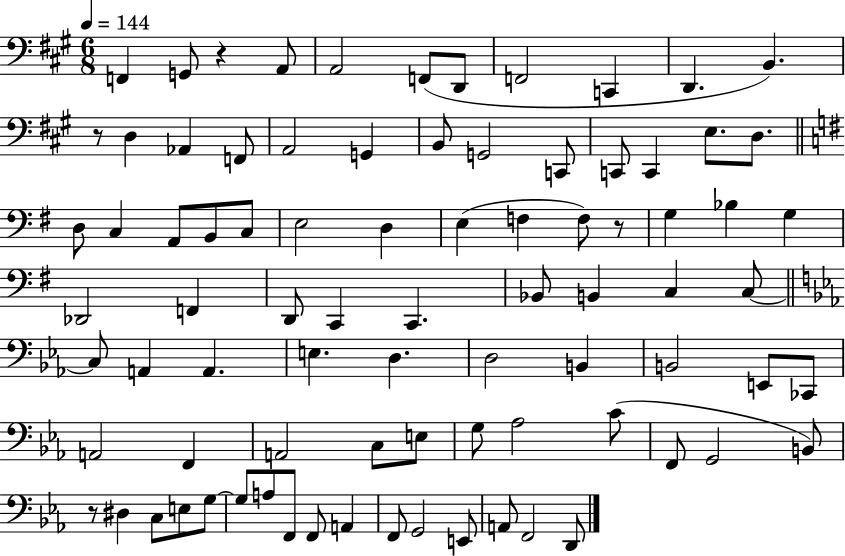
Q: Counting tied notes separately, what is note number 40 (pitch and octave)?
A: C2